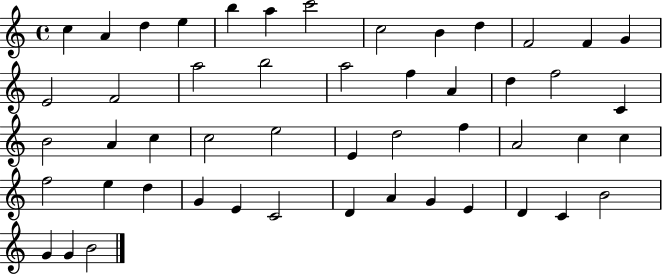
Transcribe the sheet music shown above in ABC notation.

X:1
T:
M:C
L:1/8
K:C
c2 A2 d2 e2 | b2 a2 c'4 | c4 B2 d2 | F4 F2 G2 |
E4 F4 | a4 b4 | a4 f2 A2 | d2 f4 C2 |
B4 A2 c2 | c4 e4 | E2 d4 f2 | A4 c2 c2 |
f4 e2 d2 | G2 E2 C4 | D2 A2 G2 E2 | D2 C2 B4 |
G2 G2 B4 |]